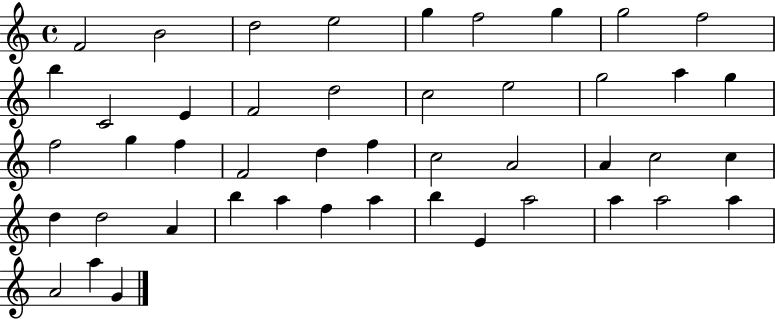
X:1
T:
M:C
L:1/8
K:C
F4 B4 | d4 e4 | g2 f4 g2 | g4 f4 |
b2 C4 E2 | F4 d4 | c4 e4 | g4 a2 g2 |
f4 g2 f2 | F4 d2 f2 | c4 A4 | A2 c4 c2 |
d2 d4 A2 | b2 a2 f2 a2 | b2 E2 a4 | a2 a4 a2 |
A4 a2 G2 |]